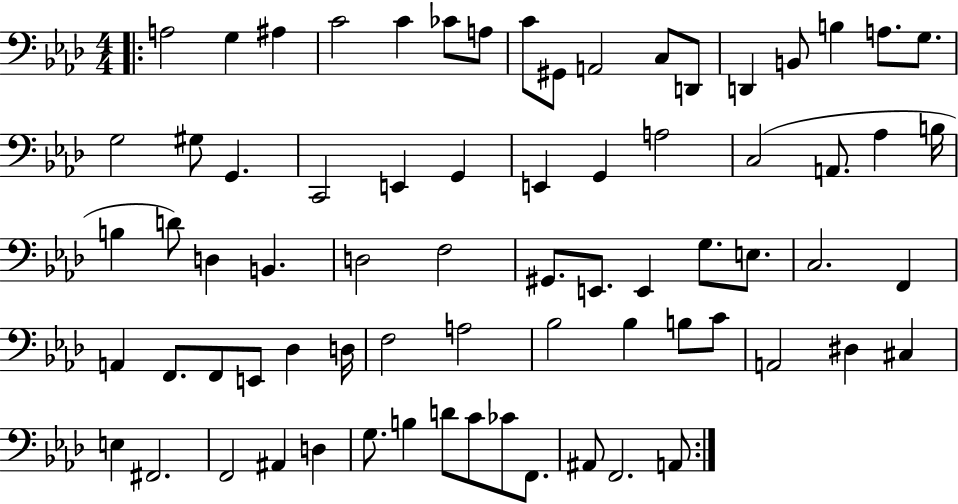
X:1
T:
M:4/4
L:1/8
K:Ab clef=bass
|: =A,4 G,2 ^A,2 | C4 C2 _C =A, | C ^G,, =A,,4 C, =D,, | =D,,2 =B,, =B,2 =A,3/2 G,3/2 |
G,4 ^G, =G,,3 | C,,4 =E,,2 G,,2 | =E,,2 G,,2 =A,4 | (C,4 =A,,3/2 _A,2 =B,/2 |
=B,2 =D) =D,2 =B,,3 | =D,4 F,4 | ^G,,3/2 =E,,3/2 =E,,2 =G,3/2 =E,3/2 | C,6 F,,2 |
=A,,2 F,,3/2 F,, =E,, D,2 =D,/2 | F,4 =A,4 | B,4 B,2 =B, C | =A,,4 ^D,2 ^C,2 |
=E,2 ^F,,6 | F,,4 ^A,,2 =D,2 | G,3/2 =B,2 =D C _C F,,3/2 | ^A,, F,,6 =A,, :|